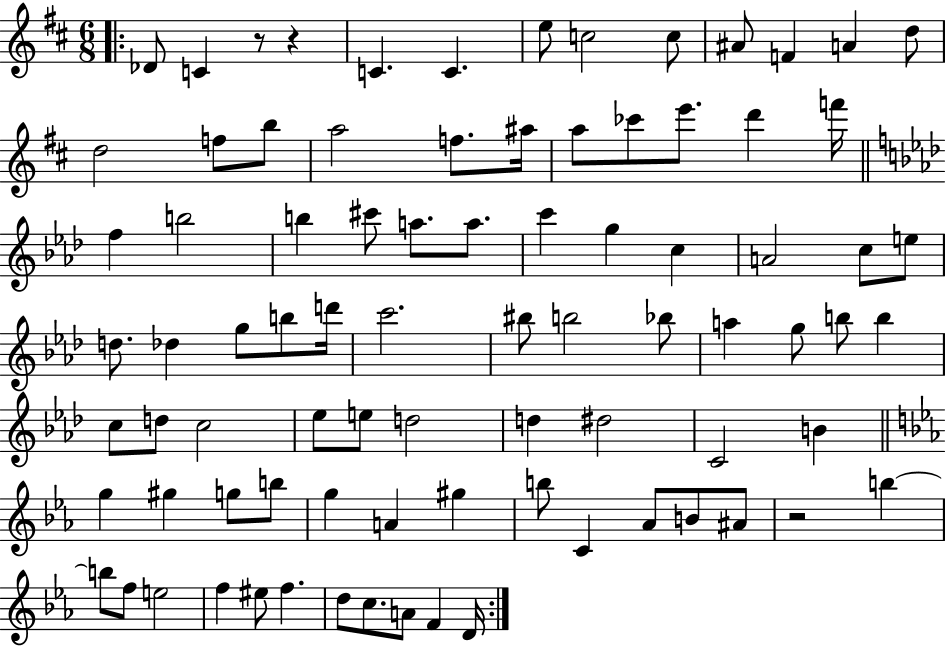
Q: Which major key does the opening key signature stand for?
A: D major